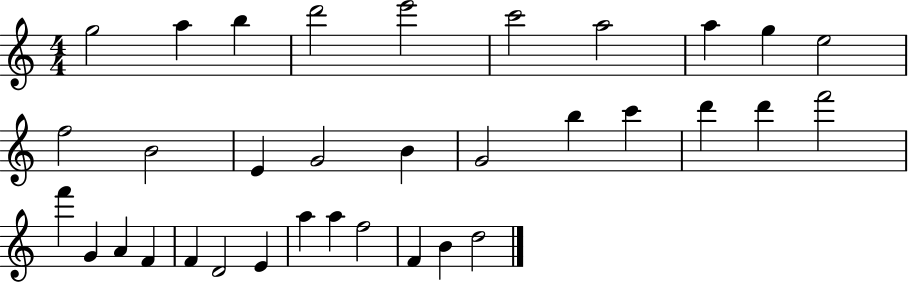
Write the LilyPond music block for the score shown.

{
  \clef treble
  \numericTimeSignature
  \time 4/4
  \key c \major
  g''2 a''4 b''4 | d'''2 e'''2 | c'''2 a''2 | a''4 g''4 e''2 | \break f''2 b'2 | e'4 g'2 b'4 | g'2 b''4 c'''4 | d'''4 d'''4 f'''2 | \break f'''4 g'4 a'4 f'4 | f'4 d'2 e'4 | a''4 a''4 f''2 | f'4 b'4 d''2 | \break \bar "|."
}